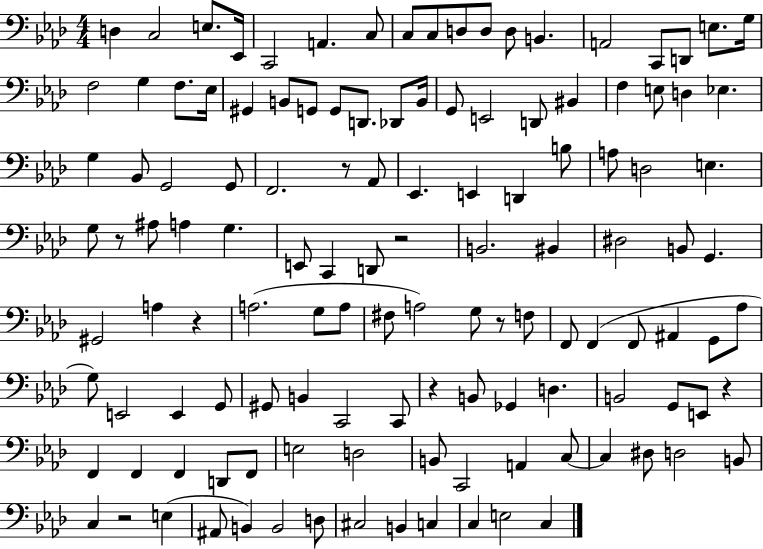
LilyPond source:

{
  \clef bass
  \numericTimeSignature
  \time 4/4
  \key aes \major
  d4 c2 e8. ees,16 | c,2 a,4. c8 | c8 c8 d8 d8 d8 b,4. | a,2 c,8 d,8 e8. g16 | \break f2 g4 f8. ees16 | gis,4 b,8 g,8 g,8 d,8. des,8 b,16 | g,8 e,2 d,8 bis,4 | f4 e8 d4 ees4. | \break g4 bes,8 g,2 g,8 | f,2. r8 aes,8 | ees,4. e,4 d,4 b8 | a8 d2 e4. | \break g8 r8 ais8 a4 g4. | e,8 c,4 d,8 r2 | b,2. bis,4 | dis2 b,8 g,4. | \break gis,2 a4 r4 | a2.( g8 a8 | fis8 a2) g8 r8 f8 | f,8 f,4( f,8 ais,4 g,8 aes8 | \break g8) e,2 e,4 g,8 | gis,8 b,4 c,2 c,8 | r4 b,8 ges,4 d4. | b,2 g,8 e,8 r4 | \break f,4 f,4 f,4 d,8 f,8 | e2 d2 | b,8 c,2 a,4 c8~ | c4 dis8 d2 b,8 | \break c4 r2 e4( | ais,8 b,4) b,2 d8 | cis2 b,4 c4 | c4 e2 c4 | \break \bar "|."
}